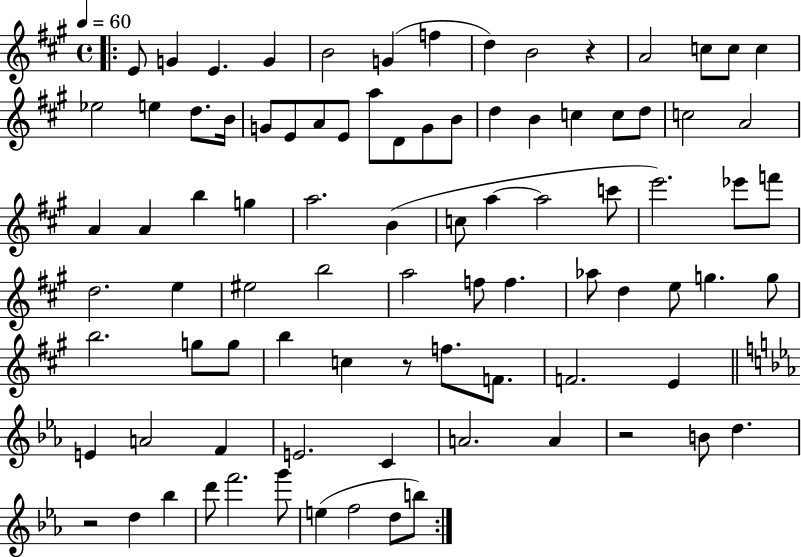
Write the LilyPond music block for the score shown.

{
  \clef treble
  \time 4/4
  \defaultTimeSignature
  \key a \major
  \tempo 4 = 60
  \repeat volta 2 { \bar ".|:" e'8 g'4 e'4. g'4 | b'2 g'4( f''4 | d''4) b'2 r4 | a'2 c''8 c''8 c''4 | \break ees''2 e''4 d''8. b'16 | g'8 e'8 a'8 e'8 a''8 d'8 g'8 b'8 | d''4 b'4 c''4 c''8 d''8 | c''2 a'2 | \break a'4 a'4 b''4 g''4 | a''2. b'4( | c''8 a''4~ a''2 c'''8 | e'''2.) ees'''8 f'''8 | \break d''2. e''4 | eis''2 b''2 | a''2 f''8 f''4. | aes''8 d''4 e''8 g''4. g''8 | \break b''2. g''8 g''8 | b''4 c''4 r8 f''8. f'8. | f'2. e'4 | \bar "||" \break \key ees \major e'4 a'2 f'4 | e'2. c'4 | a'2. a'4 | r2 b'8 d''4. | \break r2 d''4 bes''4 | d'''8 f'''2. g'''8 | e''4( f''2 d''8 b''8) | }
}